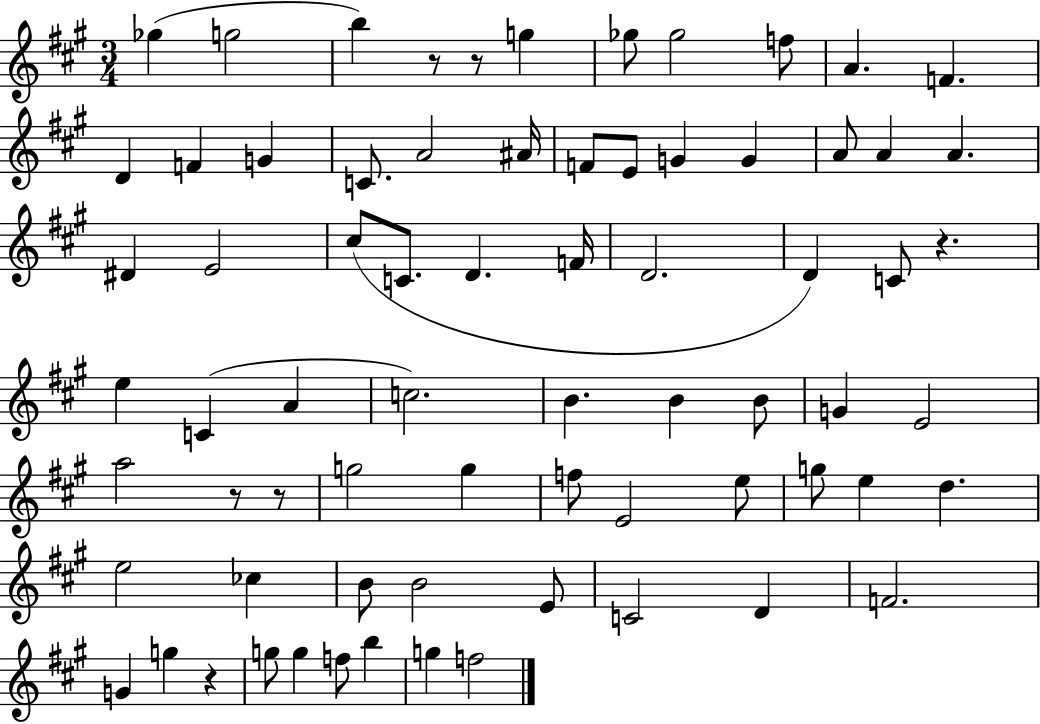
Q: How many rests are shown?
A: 6